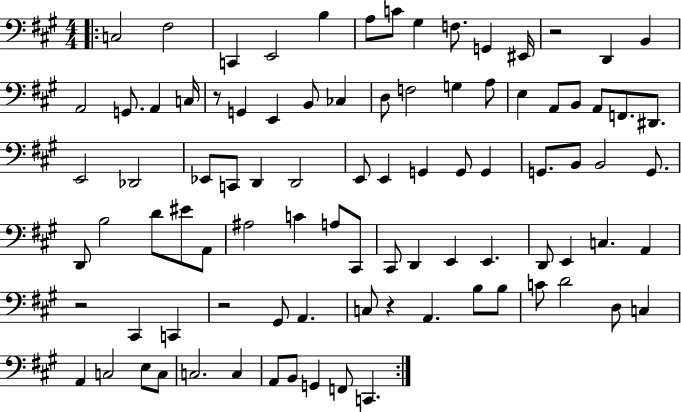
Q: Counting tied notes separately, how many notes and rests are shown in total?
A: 91